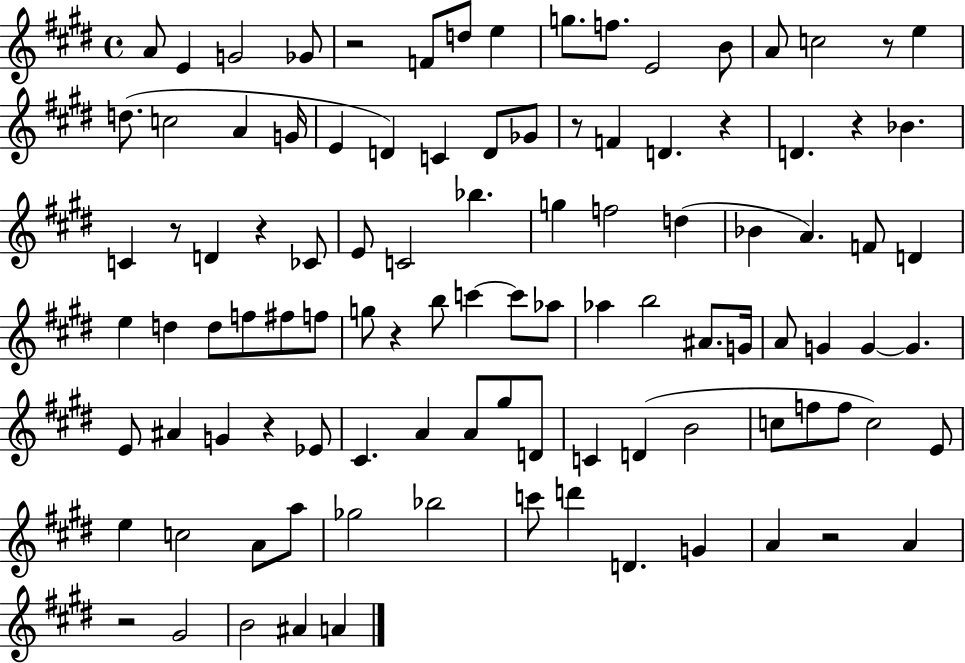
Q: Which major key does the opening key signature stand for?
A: E major